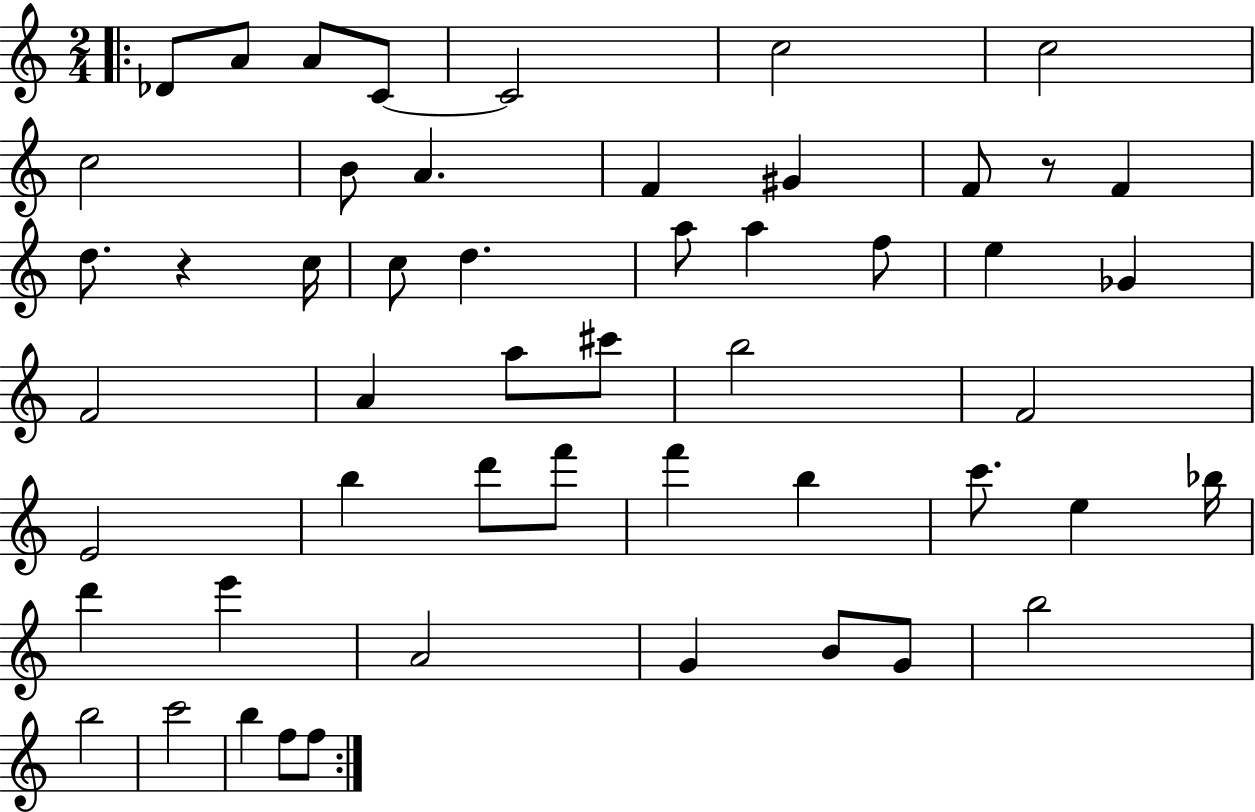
{
  \clef treble
  \numericTimeSignature
  \time 2/4
  \key c \major
  \repeat volta 2 { \bar ".|:" des'8 a'8 a'8 c'8~ | c'2 | c''2 | c''2 | \break c''2 | b'8 a'4. | f'4 gis'4 | f'8 r8 f'4 | \break d''8. r4 c''16 | c''8 d''4. | a''8 a''4 f''8 | e''4 ges'4 | \break f'2 | a'4 a''8 cis'''8 | b''2 | f'2 | \break e'2 | b''4 d'''8 f'''8 | f'''4 b''4 | c'''8. e''4 bes''16 | \break d'''4 e'''4 | a'2 | g'4 b'8 g'8 | b''2 | \break b''2 | c'''2 | b''4 f''8 f''8 | }
}